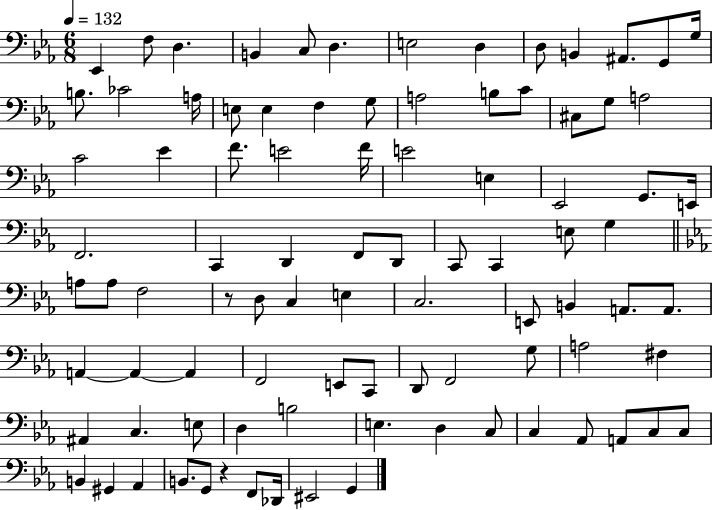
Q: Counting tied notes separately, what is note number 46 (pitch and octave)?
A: A3